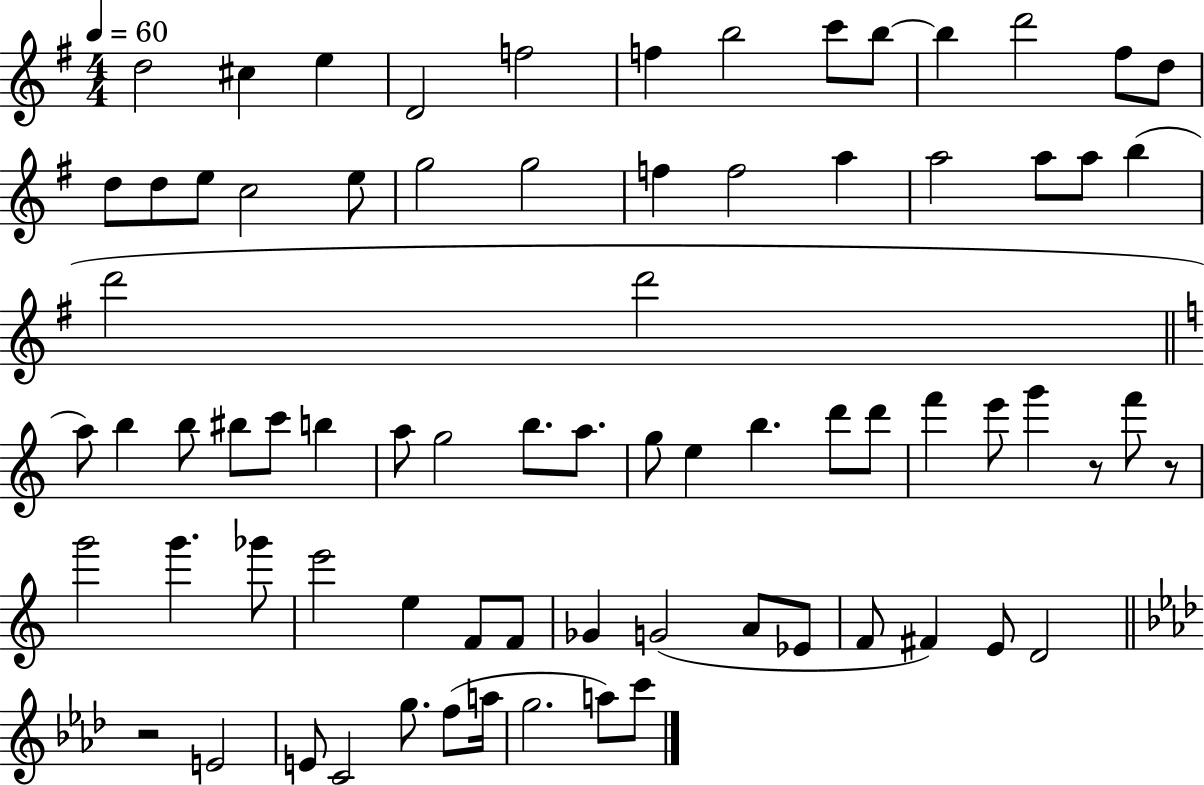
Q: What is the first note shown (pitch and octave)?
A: D5